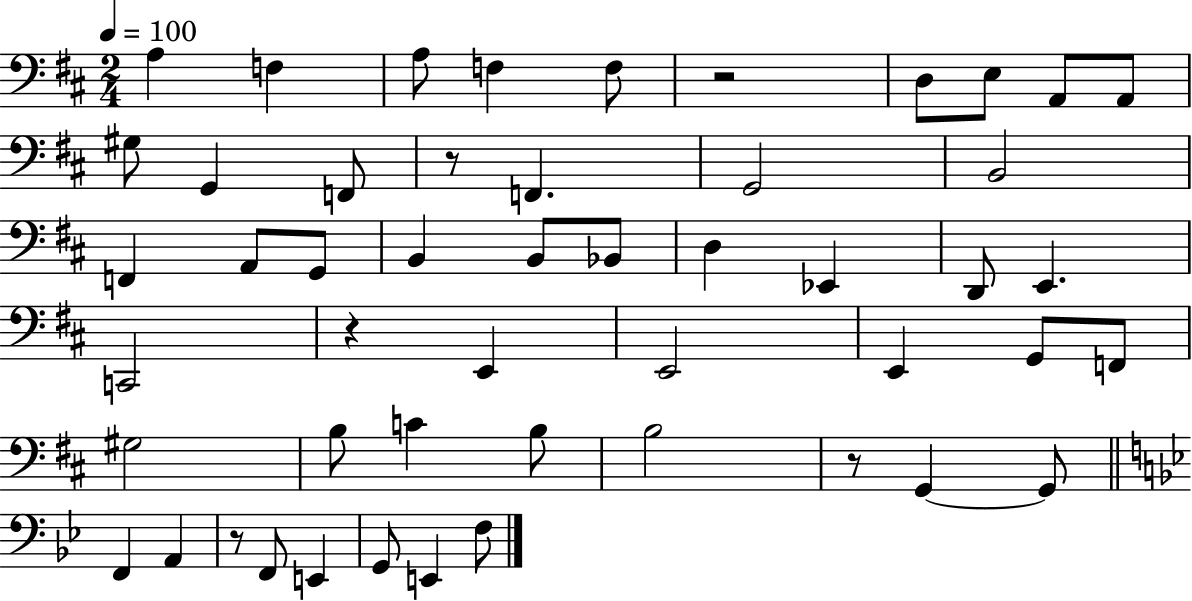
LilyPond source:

{
  \clef bass
  \numericTimeSignature
  \time 2/4
  \key d \major
  \tempo 4 = 100
  a4 f4 | a8 f4 f8 | r2 | d8 e8 a,8 a,8 | \break gis8 g,4 f,8 | r8 f,4. | g,2 | b,2 | \break f,4 a,8 g,8 | b,4 b,8 bes,8 | d4 ees,4 | d,8 e,4. | \break c,2 | r4 e,4 | e,2 | e,4 g,8 f,8 | \break gis2 | b8 c'4 b8 | b2 | r8 g,4~ g,8 | \break \bar "||" \break \key bes \major f,4 a,4 | r8 f,8 e,4 | g,8 e,4 f8 | \bar "|."
}